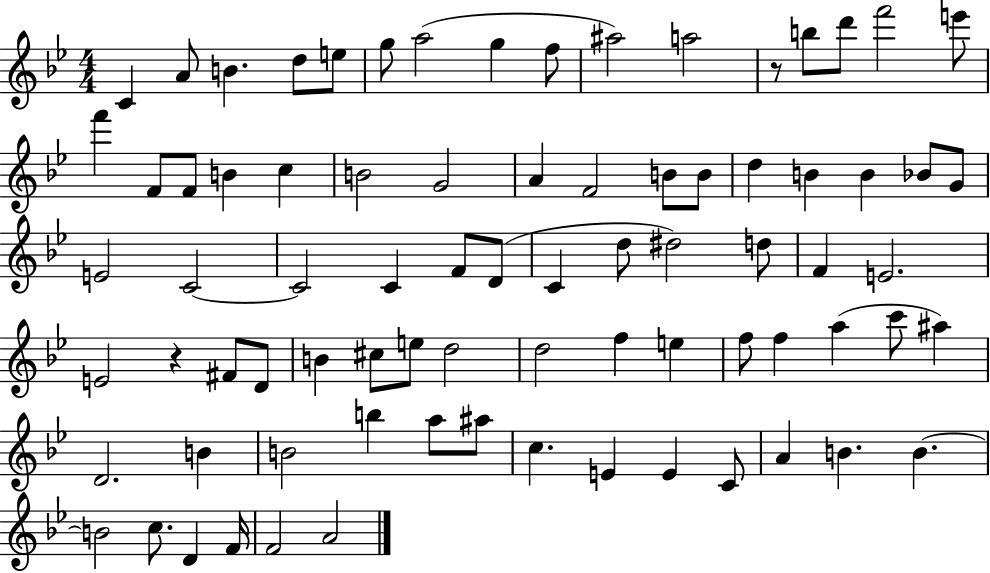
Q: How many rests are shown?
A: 2